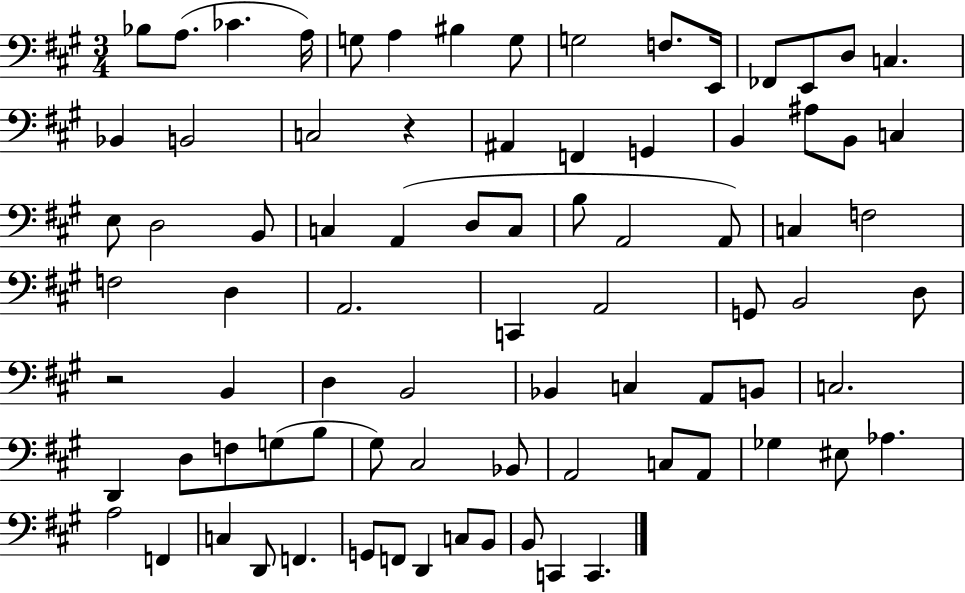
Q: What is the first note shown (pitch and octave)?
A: Bb3